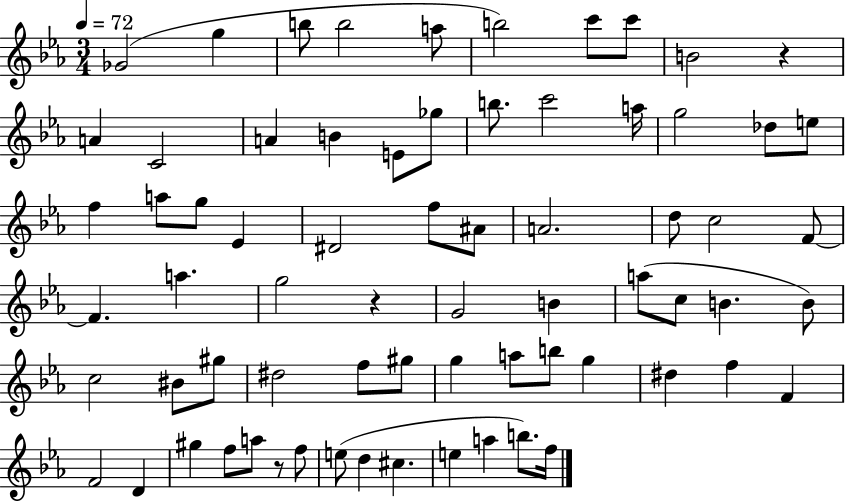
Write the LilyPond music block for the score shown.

{
  \clef treble
  \numericTimeSignature
  \time 3/4
  \key ees \major
  \tempo 4 = 72
  ges'2( g''4 | b''8 b''2 a''8 | b''2) c'''8 c'''8 | b'2 r4 | \break a'4 c'2 | a'4 b'4 e'8 ges''8 | b''8. c'''2 a''16 | g''2 des''8 e''8 | \break f''4 a''8 g''8 ees'4 | dis'2 f''8 ais'8 | a'2. | d''8 c''2 f'8~ | \break f'4. a''4. | g''2 r4 | g'2 b'4 | a''8( c''8 b'4. b'8) | \break c''2 bis'8 gis''8 | dis''2 f''8 gis''8 | g''4 a''8 b''8 g''4 | dis''4 f''4 f'4 | \break f'2 d'4 | gis''4 f''8 a''8 r8 f''8 | e''8( d''4 cis''4. | e''4 a''4 b''8.) f''16 | \break \bar "|."
}